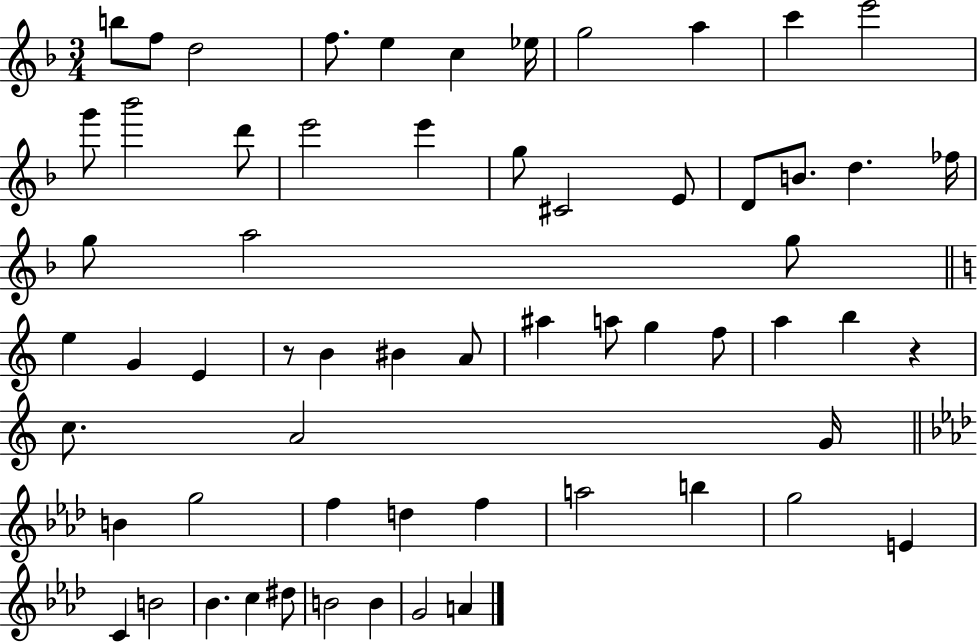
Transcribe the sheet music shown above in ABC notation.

X:1
T:
M:3/4
L:1/8
K:F
=b f d4 | f3/2 e2 c2 _e/2 | g4 a2 | c'2 e'4 |
g' b'4 d' | e'4 e'2 | g ^C4 E | D =B3/2 d3 _f/2 |
g a4 g ||
K:Am
e2 G2 E2 | z B2 ^B2 A | ^a2 =a g2 f | a2 b2 z2 |
c3/2 A4 G/2 ||
K:Ab
=B2 g4 | f2 =d2 f2 | =a4 =b2 | g4 =E2 |
C2 =B4 | B3 c2 ^d | =B4 =B2 | G4 =A2 |]